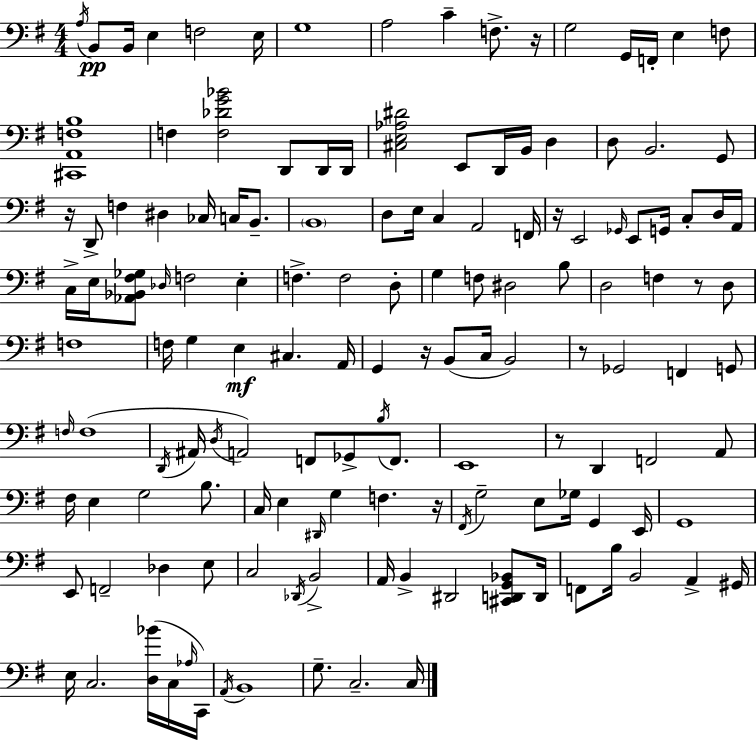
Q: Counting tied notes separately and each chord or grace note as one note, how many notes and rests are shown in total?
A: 143